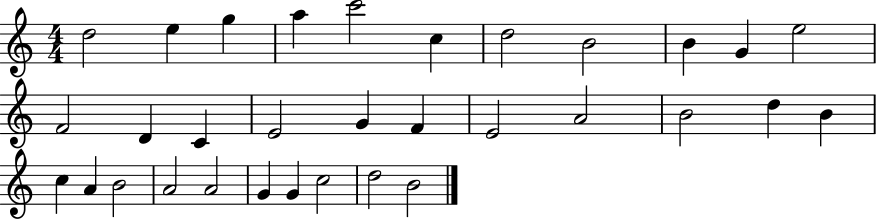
X:1
T:
M:4/4
L:1/8
K:C
d4 e2 g2 | a2 c'4 c2 | d4 B4 | B2 G2 e4 |
F4 D2 C2 | E4 G2 F2 | E4 A4 | B4 d2 B2 |
c2 A2 B4 | A4 A4 | G2 G2 c4 | d4 B4 |]